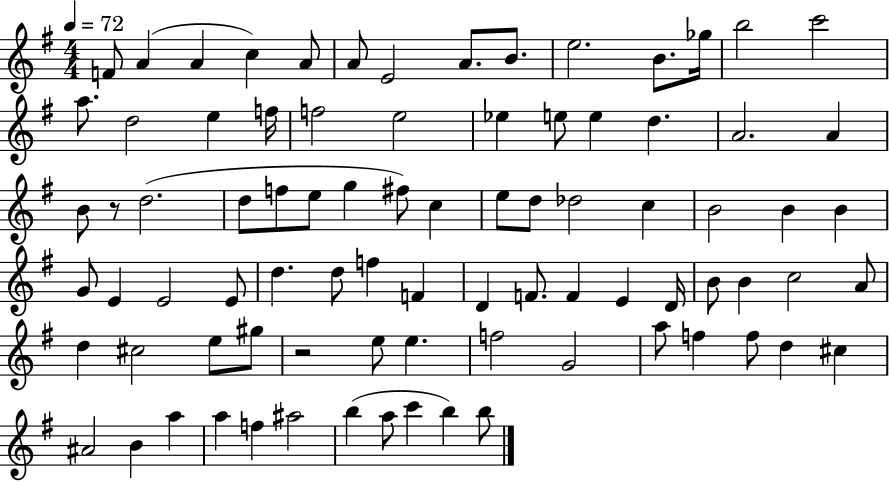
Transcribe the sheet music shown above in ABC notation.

X:1
T:
M:4/4
L:1/8
Q:1/4=72
K:G
=F (A2 A2 c2) A | A E4 A3/2 B3/2 | e6 B3/2 _g/2 | b4 c'4 |
a3/2 d4 e2 =f/2 | =f4 e4 | _e2 =e =e2 d3 | A6 A2 |
B z (d6 | d =f e g2 ^f) c2 | e d _d4 c2 | B4 B2 B2 |
G E2 E4 E | d3 d =f2 =F2 | D2 =F3/2 =F2 E2 D/2 | B B2 c4 A |
d2 ^c4 e ^g | z4 e e3 | =f4 G4 | a =f2 =f d2 ^c2 |
^A4 B2 =a2 | a2 =f2 ^a4 | (b2 a c'2 b2) b |]